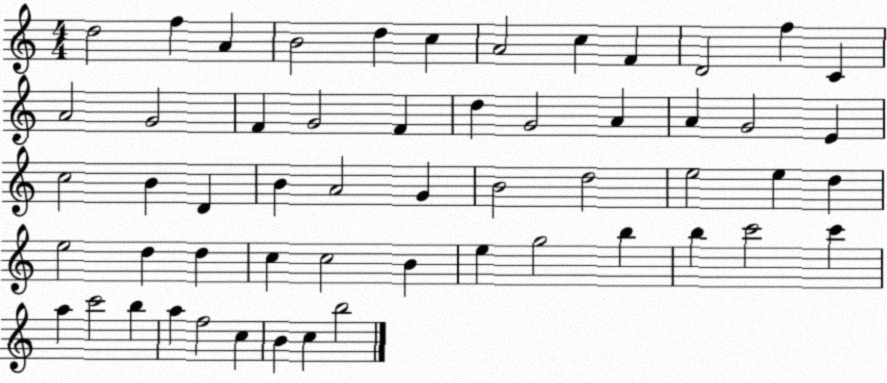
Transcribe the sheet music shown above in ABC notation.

X:1
T:
M:4/4
L:1/8
K:C
d4 f2 A2 | B4 d2 c2 | A4 c2 F2 | D4 f2 C2 |
A4 G4 | F2 G4 F2 | d2 G4 A2 | A2 G4 E2 |
c4 B2 D2 | B2 A4 G2 | B4 d4 | e4 e2 d2 |
e4 d2 d2 | c2 c4 B2 | e2 g4 b2 | b2 c'4 c'2 |
a2 c'4 b2 | a2 f4 c2 | B2 c2 b4 |]